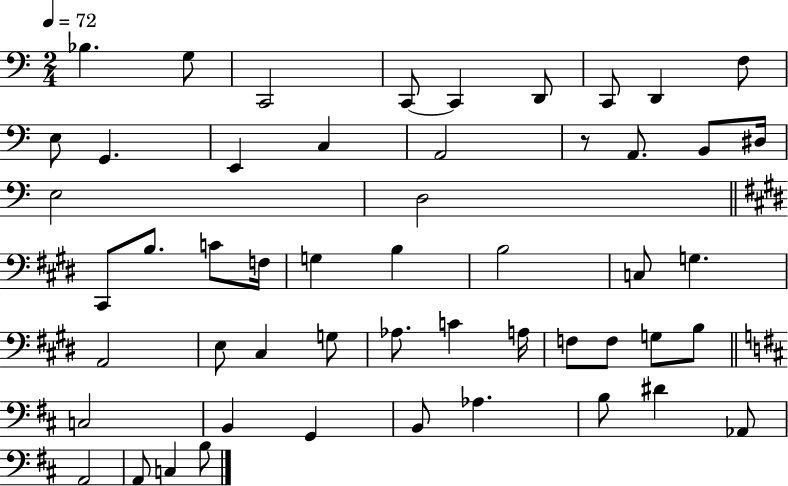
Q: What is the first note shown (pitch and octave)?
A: Bb3